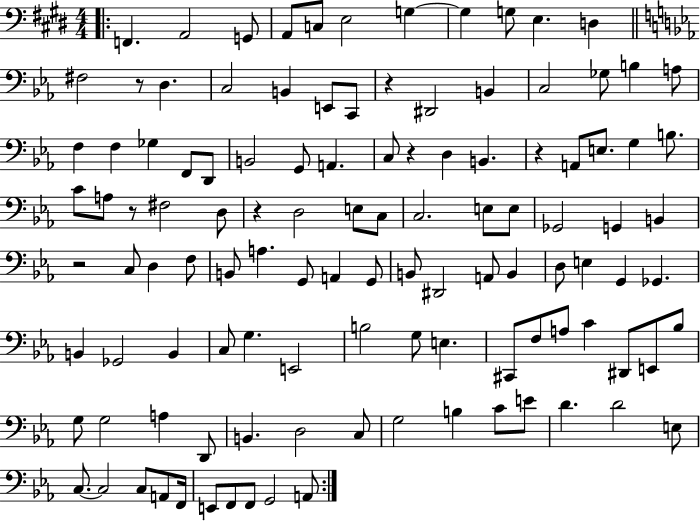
X:1
T:
M:4/4
L:1/8
K:E clef=bass
|: =F,,3 A,,4 =G,, | A,, =C, E,4 =G,2- | =G,2 =G, E,3 =D,2 ||
K:Eb clef=bass
^F,4 z D,3 | C,4 =B,,2 =E,, C,, | z2 ^D,,4 =B,,2 | C,4 _G, =B,2 =A, |
F,2 F,2 _G,2 F,, D,, | =B,,4 G,, =A,,3 | C, z2 D,2 =B,,3 | z2 =A,, =E,3/2 G,2 =B,3/2 |
C =A, z ^F,4 D, | z2 D,4 =E, C, | C,6 =E, =E, | _G,,4 =G,,2 =B,,2 |
z4 C, D,2 F, | =B,, =A,3 G,, =A,,2 G,, | =B,, ^D,,4 =A,, =B,,2 | D, =E,2 G,,2 _G,,3 |
=B,,2 _G,,4 =B,,2 | C, G,3 =E,,4 | =B,4 G, =E,3 | ^C,, F, =A, =C2 ^D,, =E,, B, |
G, G,4 =A,2 D,, | =B,,3 D,4 C, | G,4 =B,2 C =E | D3 D4 =E, |
C,3/2- C,4 C, =A,, F,,/2 | =E,, F,, F,, G,,4 =A,, :|